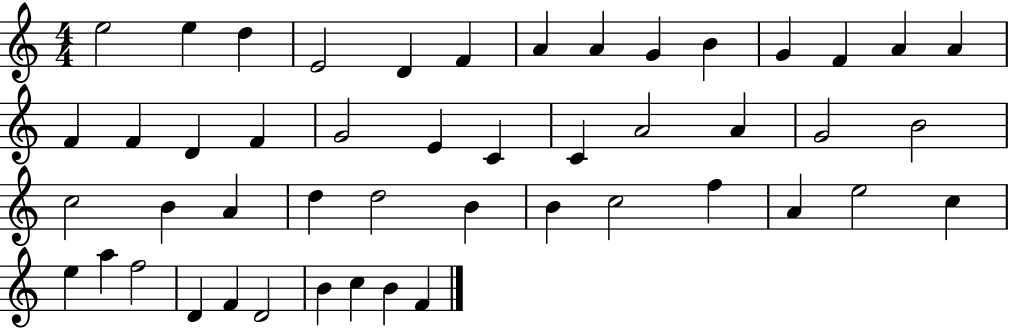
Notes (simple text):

E5/h E5/q D5/q E4/h D4/q F4/q A4/q A4/q G4/q B4/q G4/q F4/q A4/q A4/q F4/q F4/q D4/q F4/q G4/h E4/q C4/q C4/q A4/h A4/q G4/h B4/h C5/h B4/q A4/q D5/q D5/h B4/q B4/q C5/h F5/q A4/q E5/h C5/q E5/q A5/q F5/h D4/q F4/q D4/h B4/q C5/q B4/q F4/q